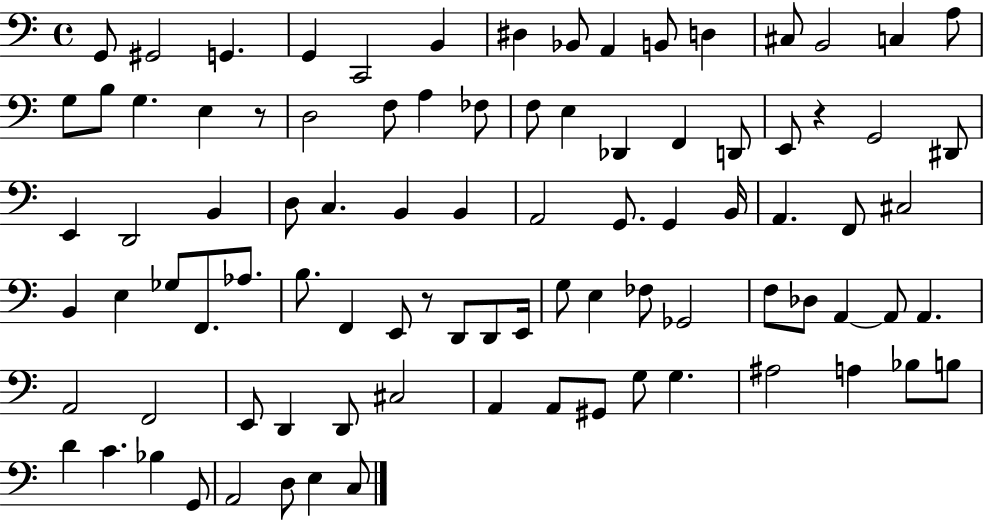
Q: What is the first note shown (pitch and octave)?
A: G2